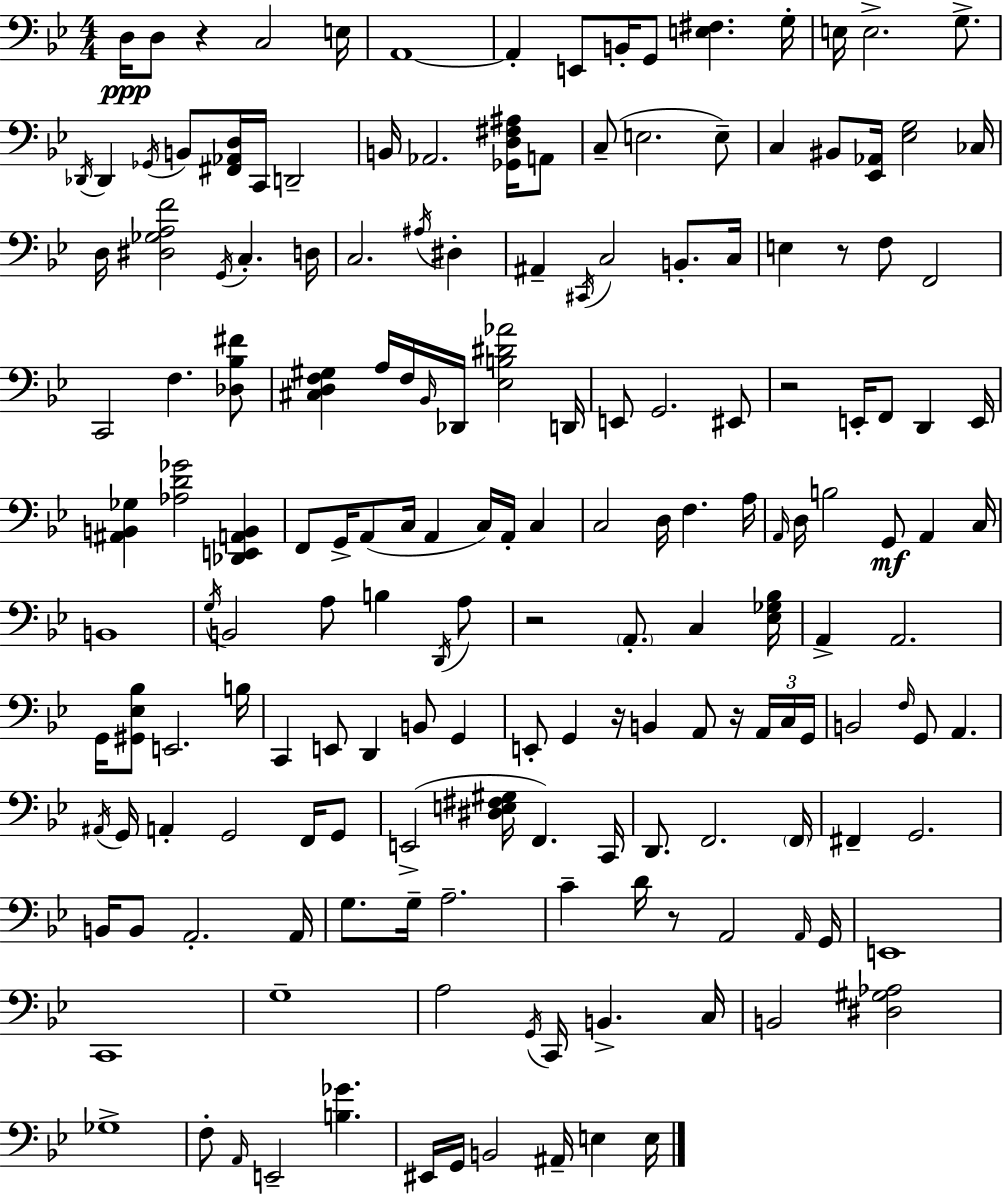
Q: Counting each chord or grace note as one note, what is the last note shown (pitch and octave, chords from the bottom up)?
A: E3